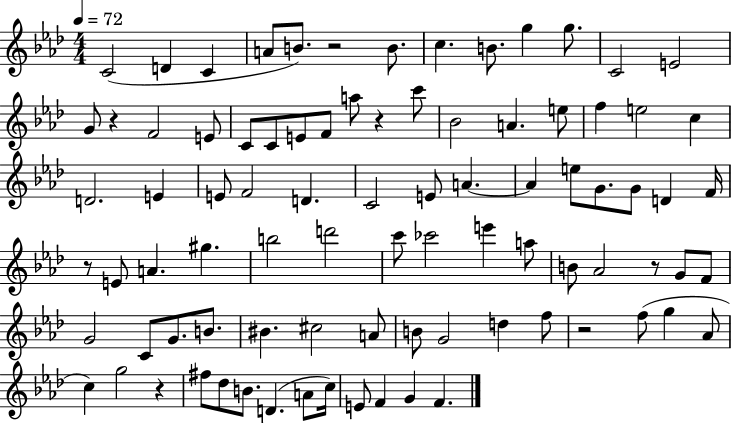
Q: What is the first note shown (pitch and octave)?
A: C4